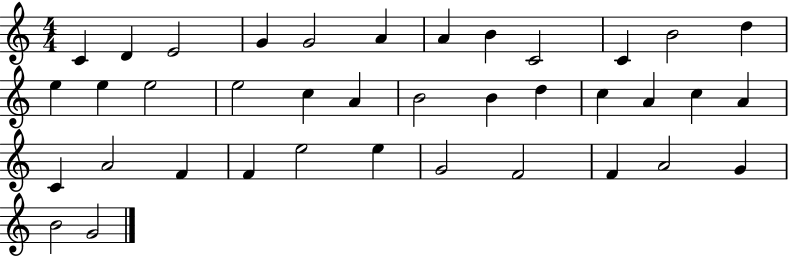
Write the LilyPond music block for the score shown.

{
  \clef treble
  \numericTimeSignature
  \time 4/4
  \key c \major
  c'4 d'4 e'2 | g'4 g'2 a'4 | a'4 b'4 c'2 | c'4 b'2 d''4 | \break e''4 e''4 e''2 | e''2 c''4 a'4 | b'2 b'4 d''4 | c''4 a'4 c''4 a'4 | \break c'4 a'2 f'4 | f'4 e''2 e''4 | g'2 f'2 | f'4 a'2 g'4 | \break b'2 g'2 | \bar "|."
}